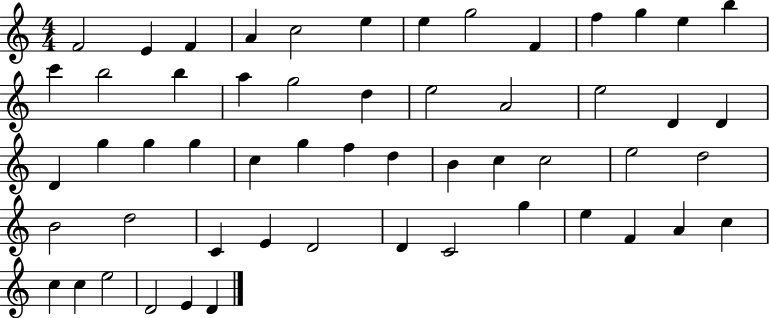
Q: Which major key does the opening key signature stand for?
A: C major